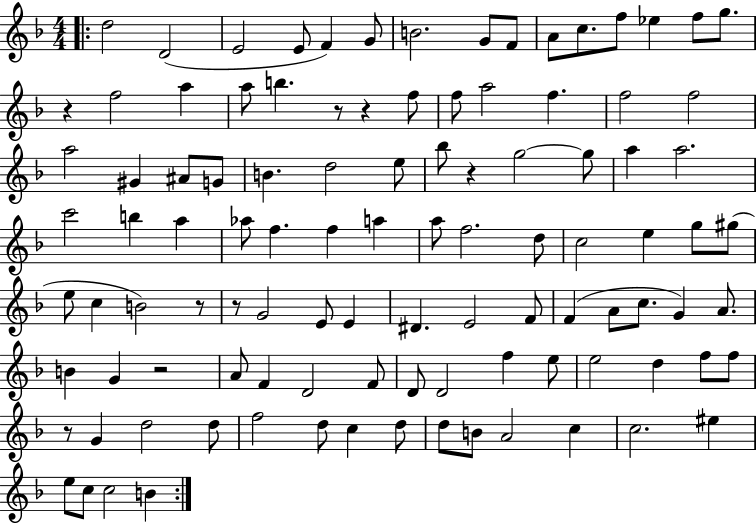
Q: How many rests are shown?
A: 8